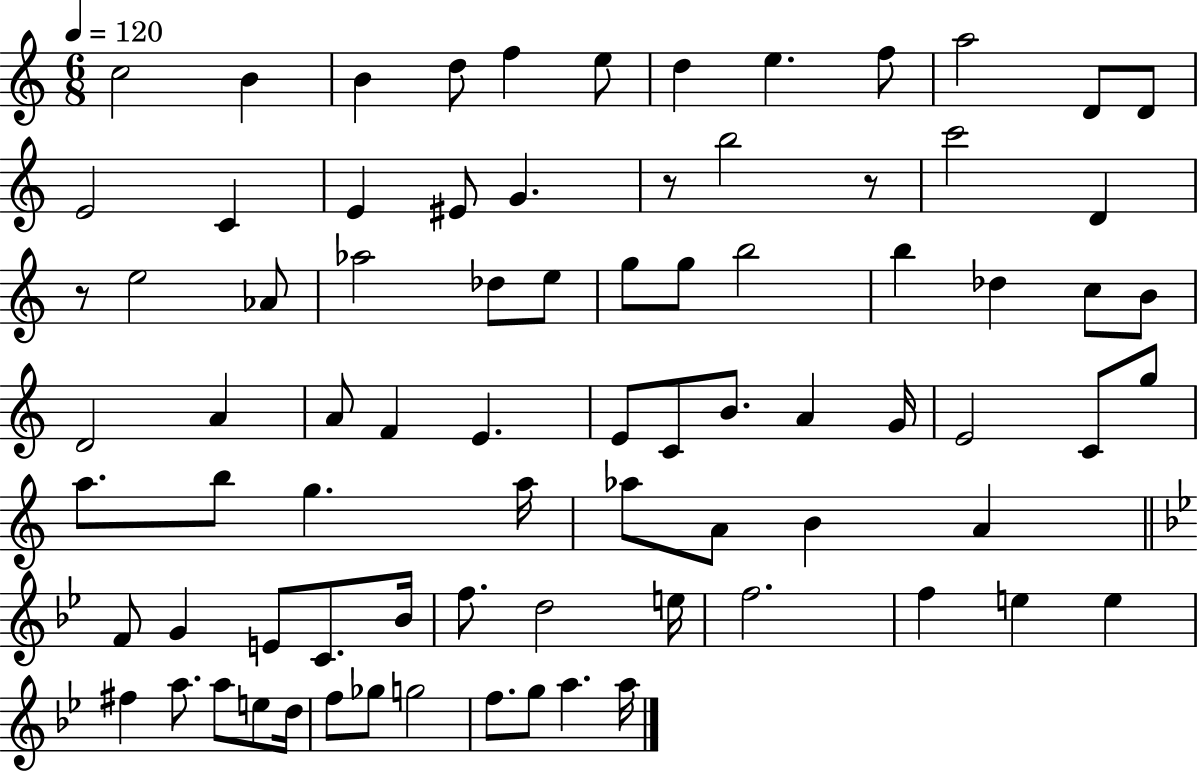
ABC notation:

X:1
T:
M:6/8
L:1/8
Q:1/4=120
K:C
c4 B2 | B2 d f2 e | d2 e3 f | a4 D D |
E4 C2 | E2 ^E G3 | z b4 z | c'4 D2 |
z e4 _A | _a4 _d e | g g b4 | b2 _d2 c B |
D4 A2 | A F2 E3 | E C B3/2 A2 G/2 | E4 C g |
a3/2 b g3 a/2 | _a =A B2 =A2 ||
K:Bb
F G2 =E C3/2 B/2 | f3/2 d4 =e/2 | f6 | f2 =e2 =e2 |
^f2 a3/2 a =e d/2 | f _g =g4 | f3/2 g a3 a/2 |]